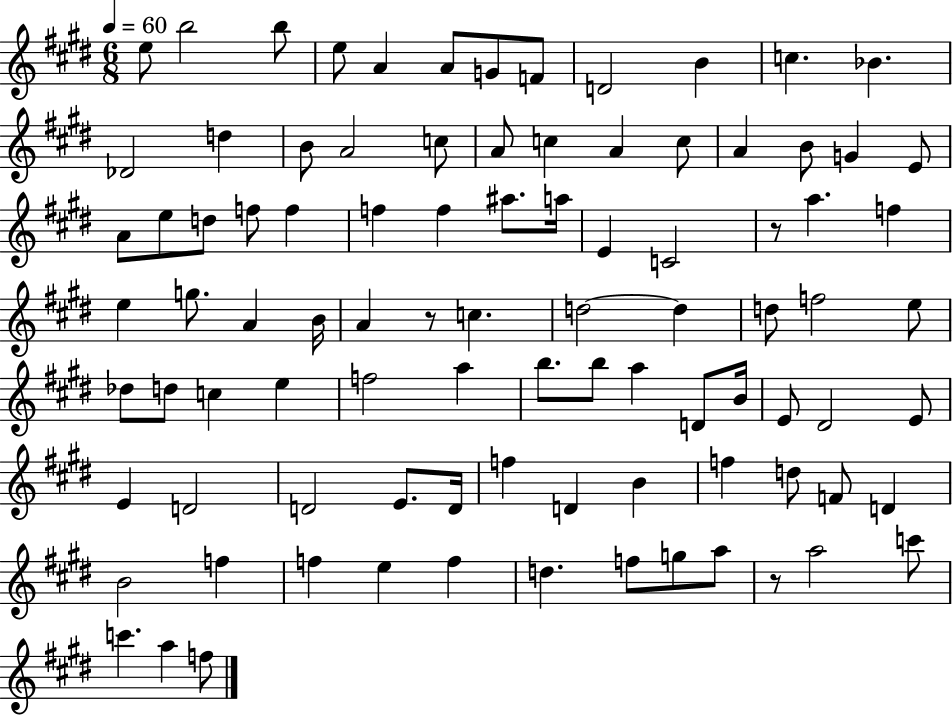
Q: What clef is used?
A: treble